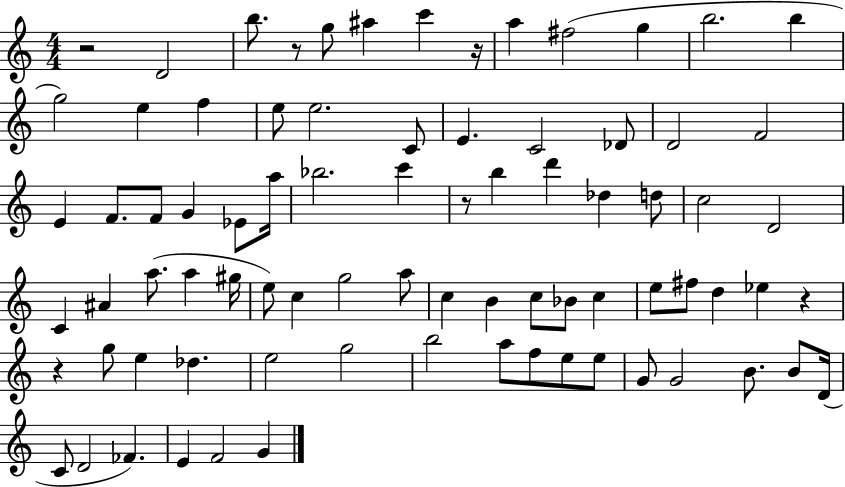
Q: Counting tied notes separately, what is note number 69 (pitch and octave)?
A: C4